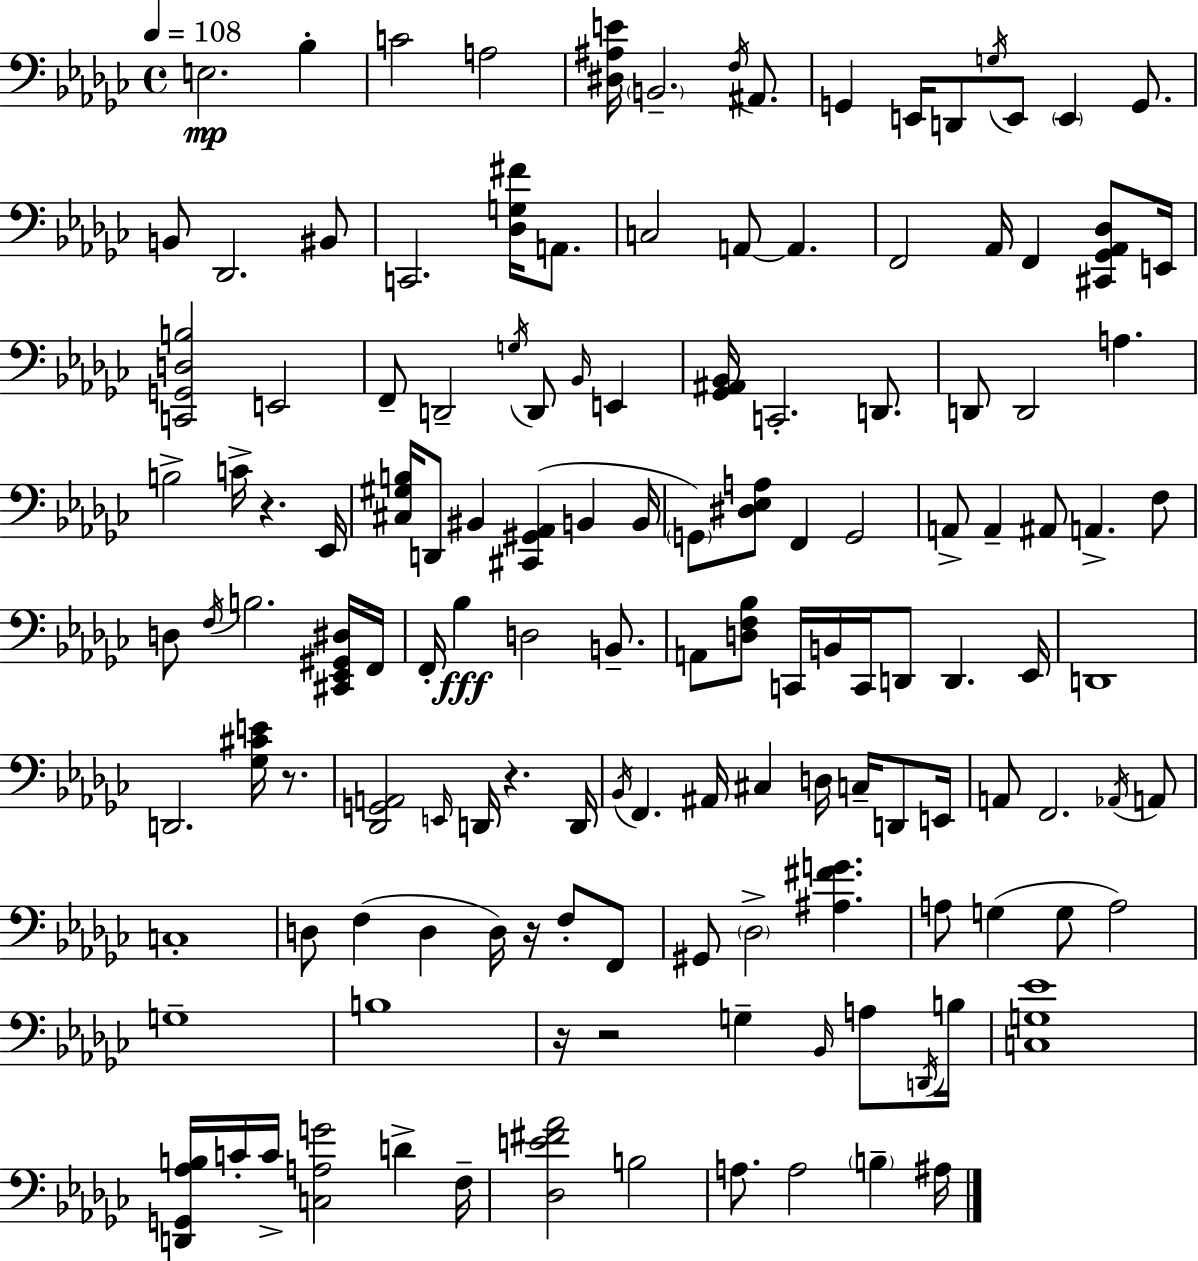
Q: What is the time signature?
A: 4/4